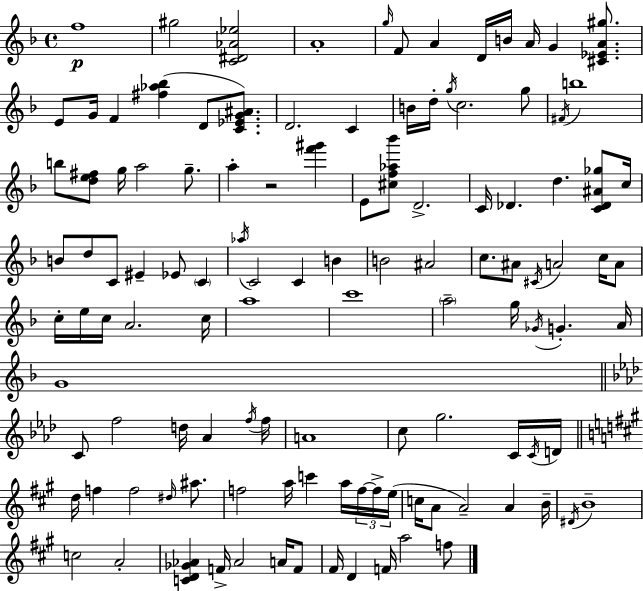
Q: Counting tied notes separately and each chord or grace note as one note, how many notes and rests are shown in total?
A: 117